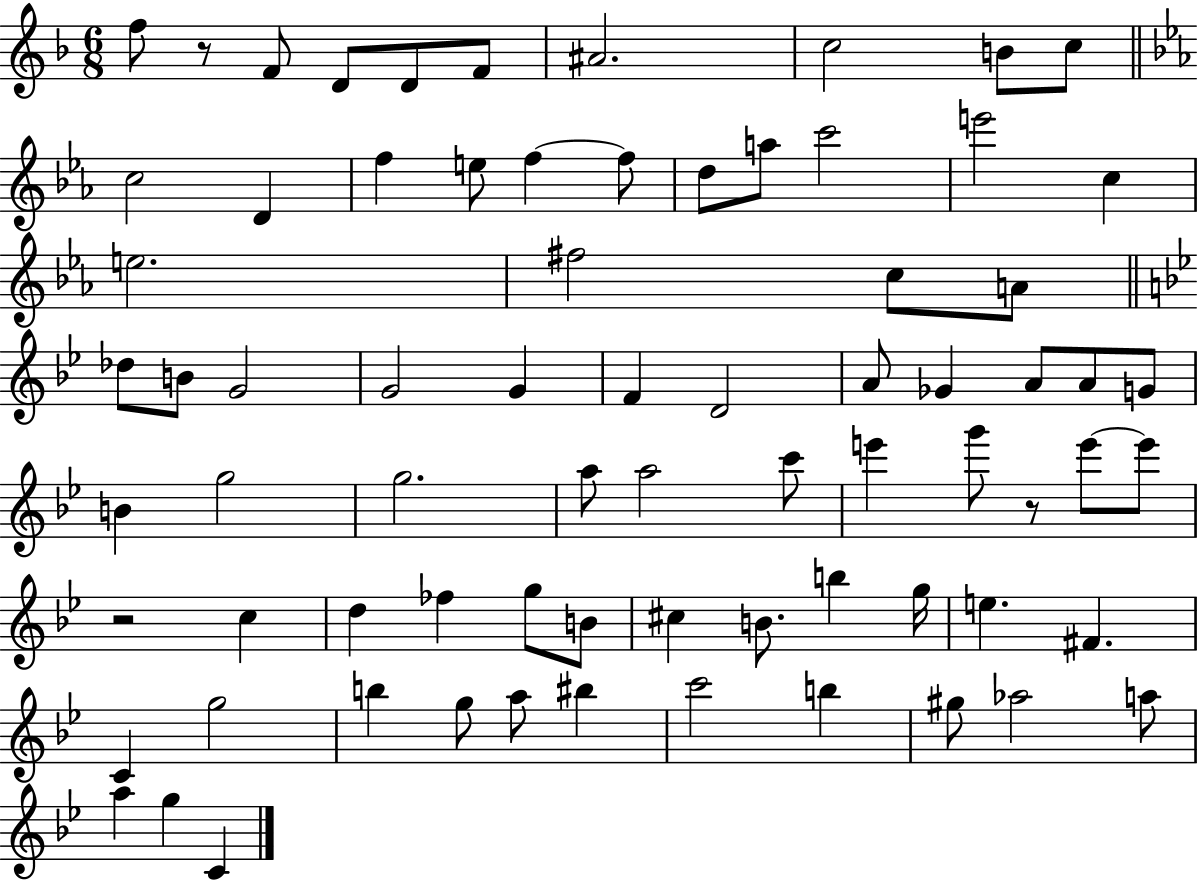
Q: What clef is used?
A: treble